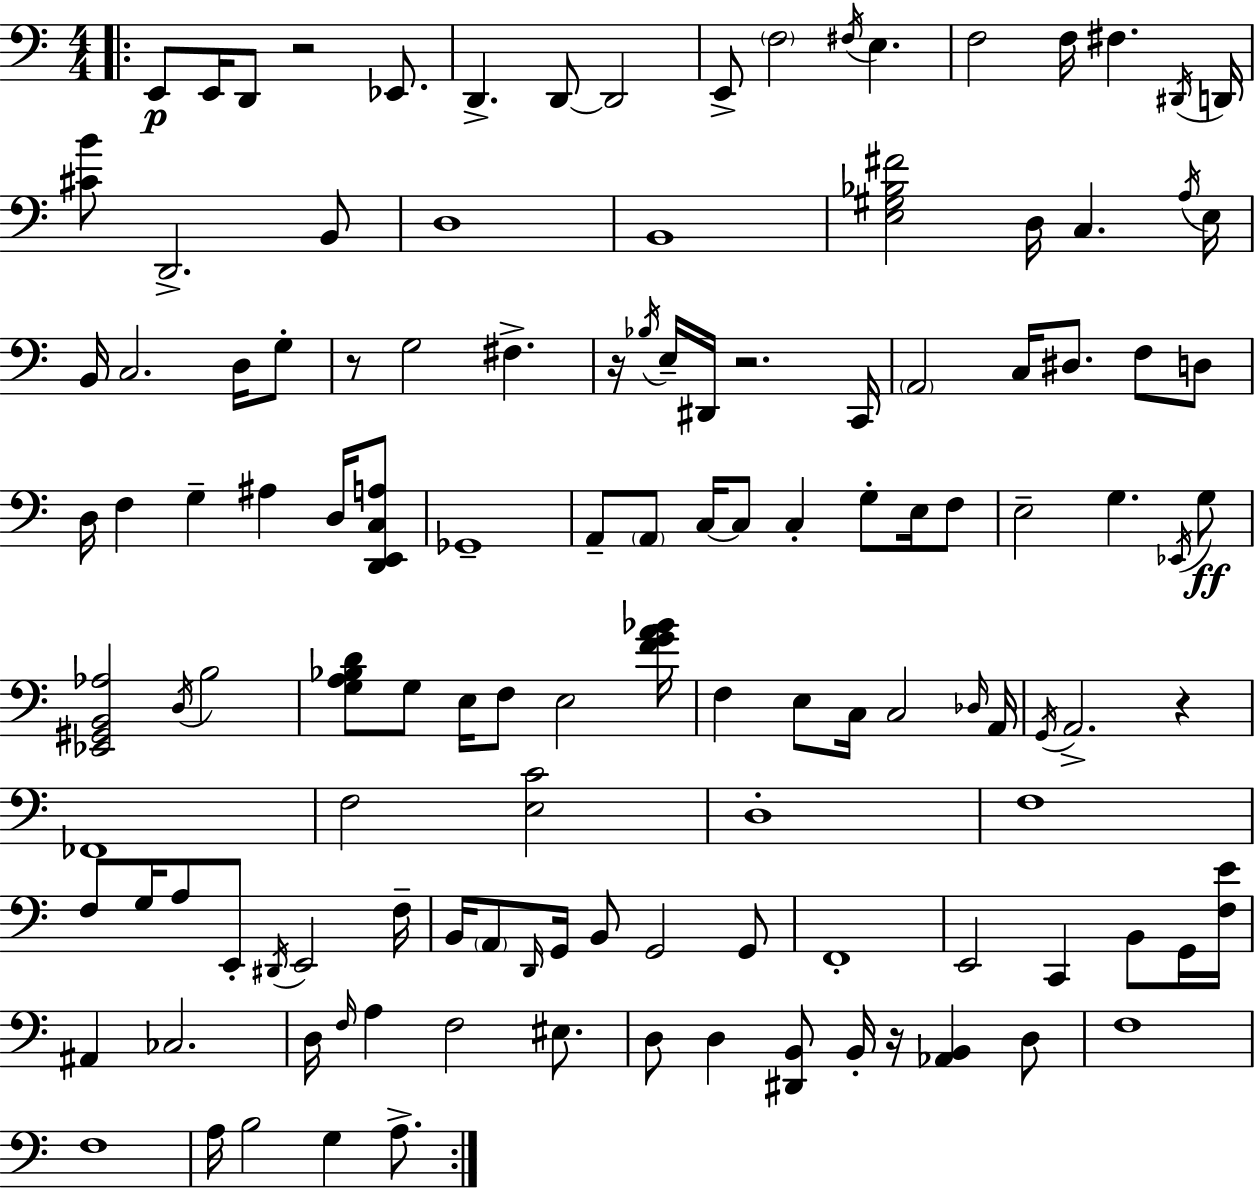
E2/e E2/s D2/e R/h Eb2/e. D2/q. D2/e D2/h E2/e F3/h {F#3/s} E3/q. F3/h F3/s F#3/q. {D#2/s} D2/s [C#4,B4]/e D2/h. B2/e D3/w B2/w [E3,G#3,Bb3,F#4]/h D3/s C3/q. {A3/s} E3/s B2/s C3/h. D3/s G3/e R/e G3/h F#3/q. R/s {Bb3/s} E3/s D#2/s R/h. C2/s A2/h C3/s D#3/e. F3/e D3/e D3/s F3/q G3/q A#3/q D3/s [D2,E2,C3,A3]/e Gb2/w A2/e A2/e C3/s C3/e C3/q G3/e E3/s F3/e E3/h G3/q. {Eb2/s} G3/e [Eb2,G#2,B2,Ab3]/h {D3/s} B3/h [G3,A3,Bb3,D4]/e G3/e E3/s F3/e E3/h [F4,G4,A4,Bb4]/s F3/q E3/e C3/s C3/h {Db3/s} A2/s {G2/s} A2/h. R/q Fb2/w F3/h [E3,C4]/h D3/w F3/w F3/e G3/s A3/e E2/e {D#2/s} E2/h F3/s B2/s A2/e {D2/s} G2/s B2/e G2/h G2/e F2/w E2/h C2/q B2/e G2/s [F3,E4]/s A#2/q Cb3/h. D3/s {F3/s} A3/q F3/h E#3/e. D3/e D3/q [D#2,B2]/e B2/s R/s [Ab2,B2]/q D3/e F3/w F3/w A3/s B3/h G3/q A3/e.